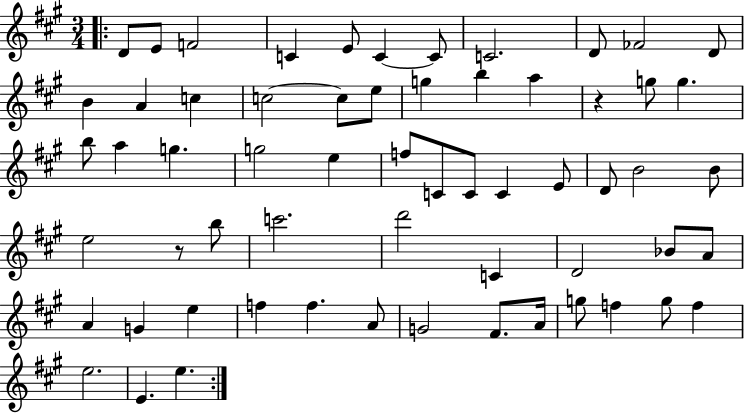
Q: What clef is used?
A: treble